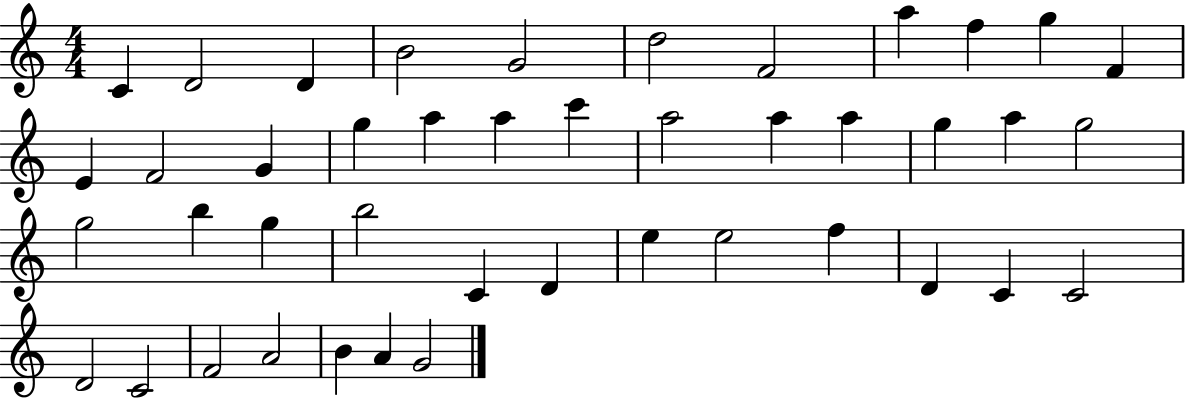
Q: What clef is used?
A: treble